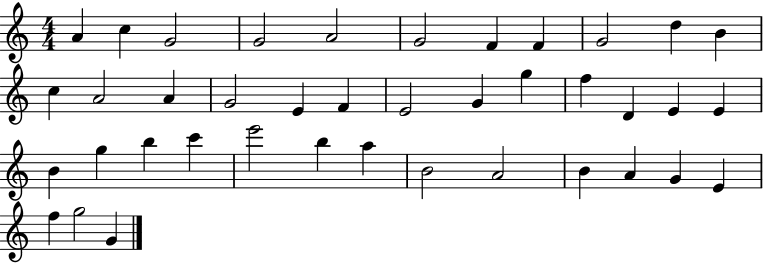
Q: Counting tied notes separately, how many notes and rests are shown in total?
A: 40